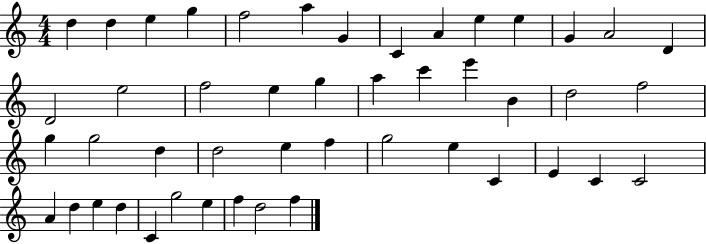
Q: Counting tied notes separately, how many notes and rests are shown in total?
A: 47